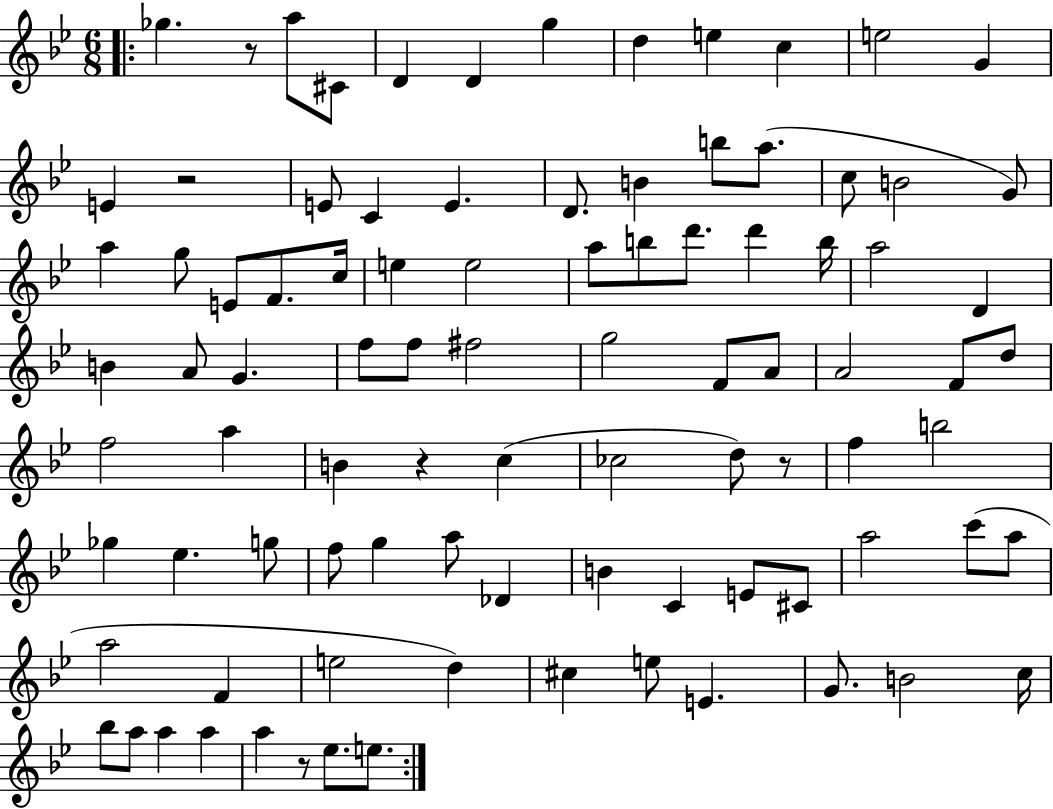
{
  \clef treble
  \numericTimeSignature
  \time 6/8
  \key bes \major
  \repeat volta 2 { \bar ".|:" ges''4. r8 a''8 cis'8 | d'4 d'4 g''4 | d''4 e''4 c''4 | e''2 g'4 | \break e'4 r2 | e'8 c'4 e'4. | d'8. b'4 b''8 a''8.( | c''8 b'2 g'8) | \break a''4 g''8 e'8 f'8. c''16 | e''4 e''2 | a''8 b''8 d'''8. d'''4 b''16 | a''2 d'4 | \break b'4 a'8 g'4. | f''8 f''8 fis''2 | g''2 f'8 a'8 | a'2 f'8 d''8 | \break f''2 a''4 | b'4 r4 c''4( | ces''2 d''8) r8 | f''4 b''2 | \break ges''4 ees''4. g''8 | f''8 g''4 a''8 des'4 | b'4 c'4 e'8 cis'8 | a''2 c'''8( a''8 | \break a''2 f'4 | e''2 d''4) | cis''4 e''8 e'4. | g'8. b'2 c''16 | \break bes''8 a''8 a''4 a''4 | a''4 r8 ees''8. e''8. | }
}